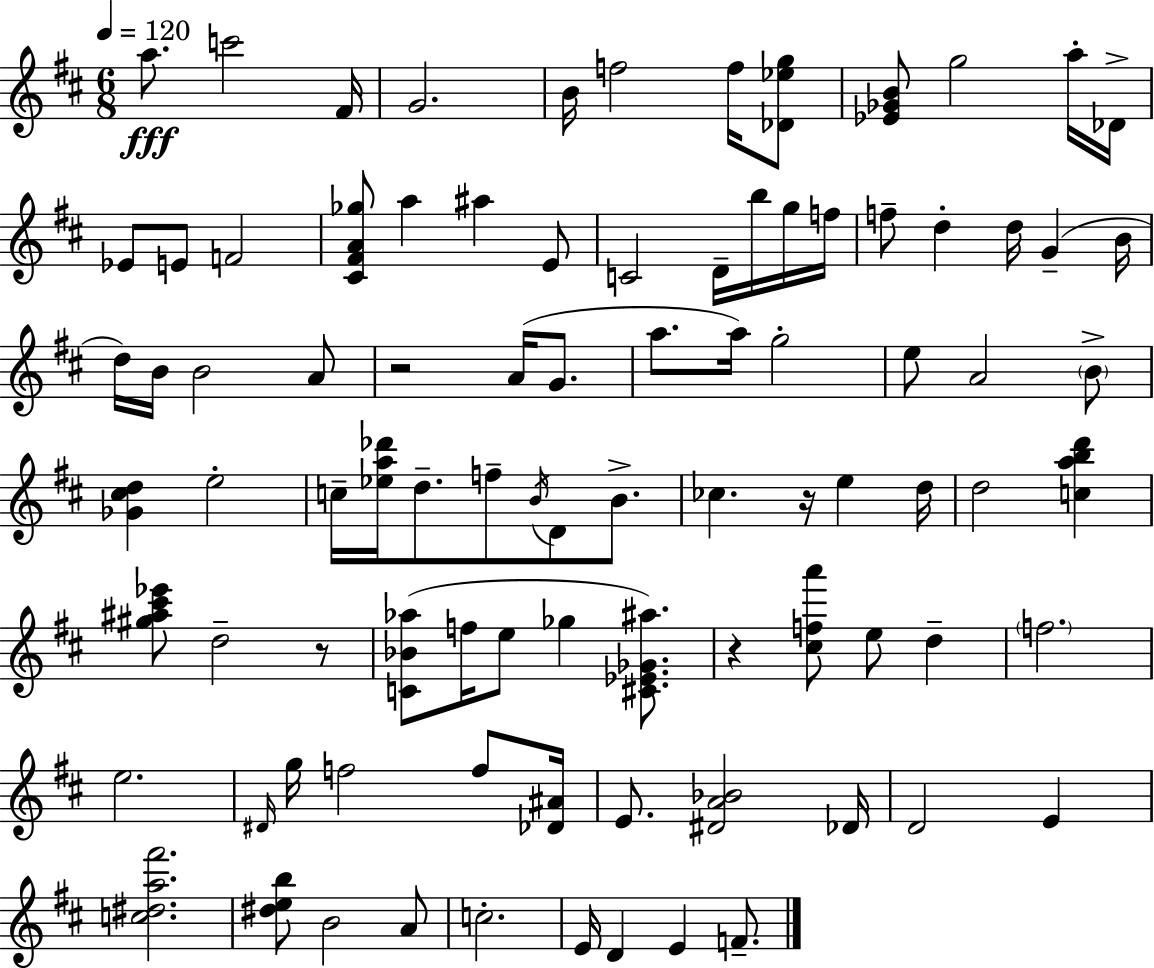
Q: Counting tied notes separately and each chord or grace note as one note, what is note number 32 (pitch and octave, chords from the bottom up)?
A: B4